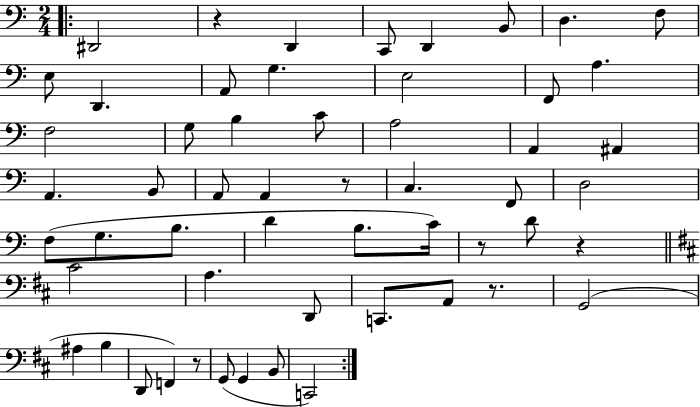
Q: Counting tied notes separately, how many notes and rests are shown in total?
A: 55